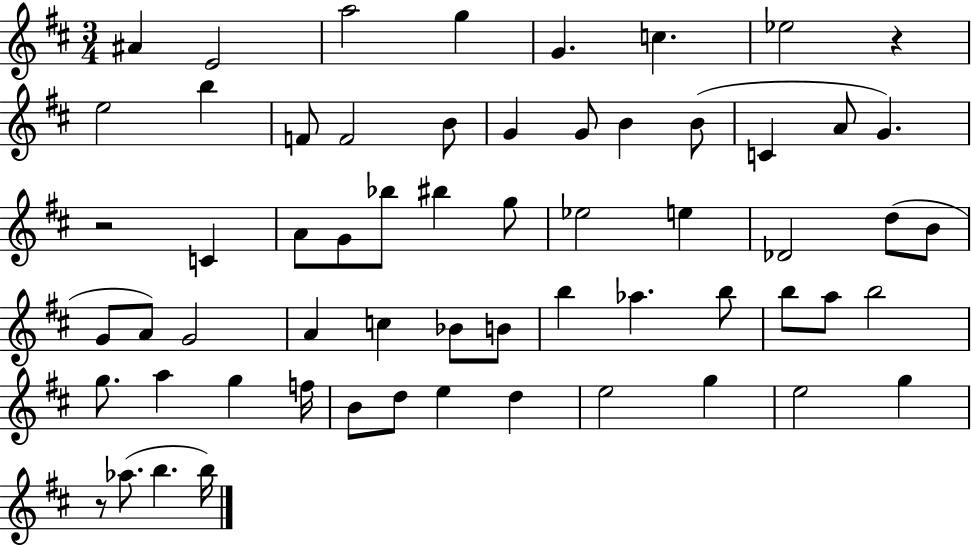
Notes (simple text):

A#4/q E4/h A5/h G5/q G4/q. C5/q. Eb5/h R/q E5/h B5/q F4/e F4/h B4/e G4/q G4/e B4/q B4/e C4/q A4/e G4/q. R/h C4/q A4/e G4/e Bb5/e B#5/q G5/e Eb5/h E5/q Db4/h D5/e B4/e G4/e A4/e G4/h A4/q C5/q Bb4/e B4/e B5/q Ab5/q. B5/e B5/e A5/e B5/h G5/e. A5/q G5/q F5/s B4/e D5/e E5/q D5/q E5/h G5/q E5/h G5/q R/e Ab5/e. B5/q. B5/s